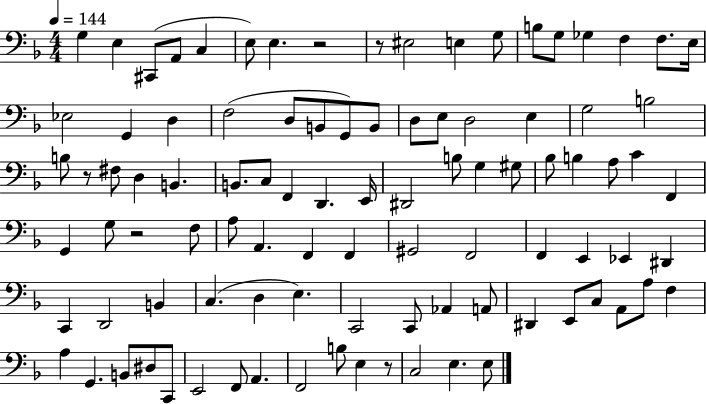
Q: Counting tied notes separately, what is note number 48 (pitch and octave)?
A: F2